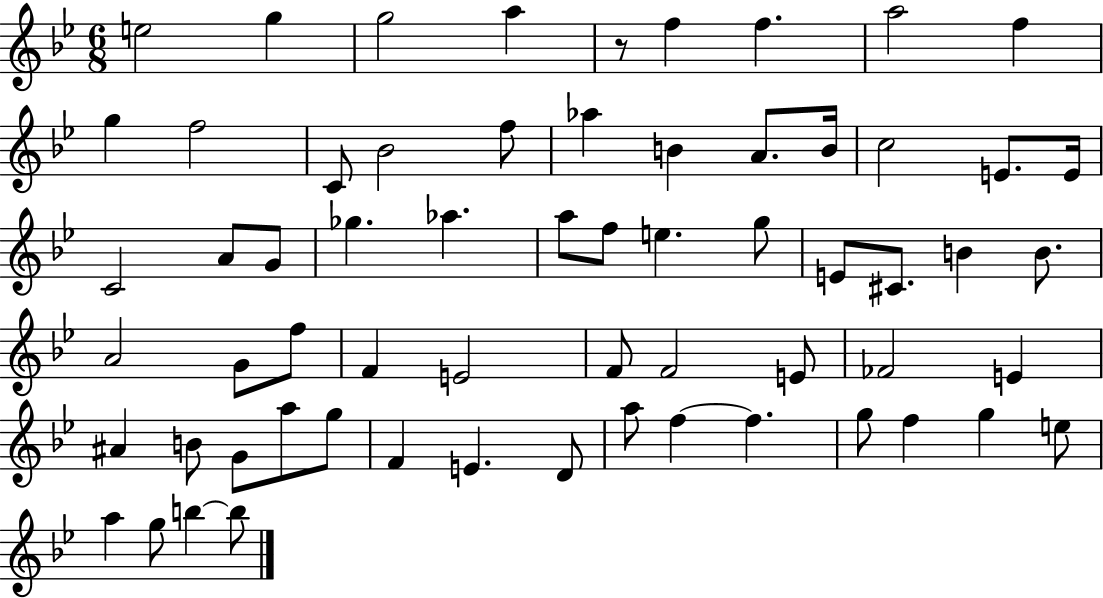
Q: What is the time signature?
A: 6/8